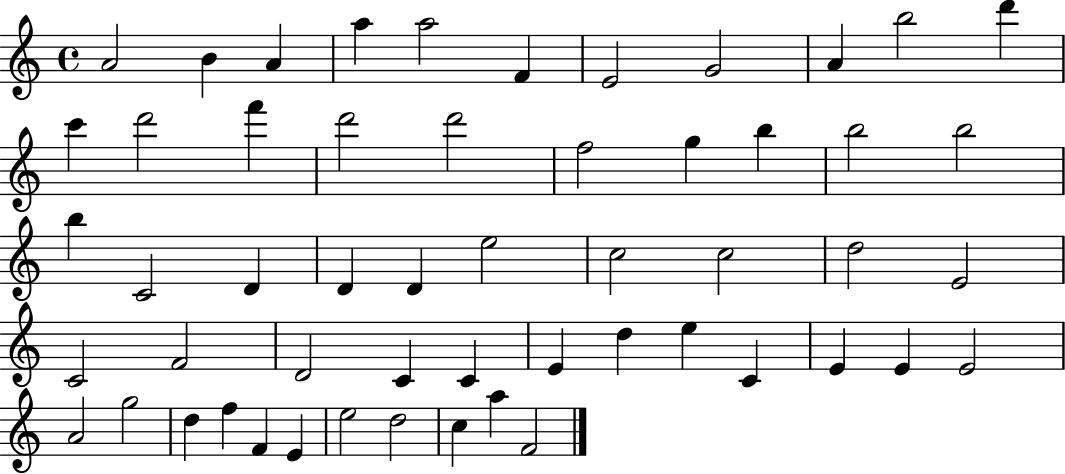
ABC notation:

X:1
T:
M:C
L:1/8
K:C
A4 B2 A2 | a2 a4 F2 | E4 G4 | A2 b4 d'2 |
c'2 d'4 f'2 | d'4 d'4 | f4 g2 b2 | b4 b4 |
b2 C4 D2 | D2 D2 e4 | c4 c4 | d4 E4 |
C4 F4 | D4 C2 C2 | E2 d2 e2 C2 | E2 E2 E4 |
A4 g4 | d2 f2 F2 E2 | e4 d4 | c2 a2 F4 |]